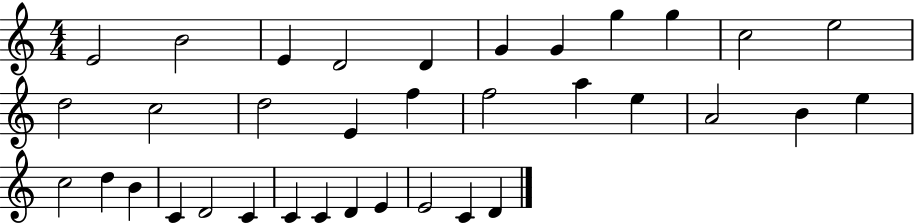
{
  \clef treble
  \numericTimeSignature
  \time 4/4
  \key c \major
  e'2 b'2 | e'4 d'2 d'4 | g'4 g'4 g''4 g''4 | c''2 e''2 | \break d''2 c''2 | d''2 e'4 f''4 | f''2 a''4 e''4 | a'2 b'4 e''4 | \break c''2 d''4 b'4 | c'4 d'2 c'4 | c'4 c'4 d'4 e'4 | e'2 c'4 d'4 | \break \bar "|."
}